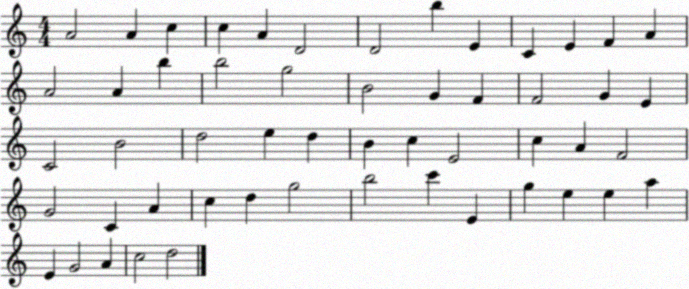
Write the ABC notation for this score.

X:1
T:
M:4/4
L:1/8
K:C
A4 A2 c2 | c2 A2 D4 | D4 b2 E2 | C2 E2 F2 A2 |
A4 A2 b2 | b4 g4 | B4 G2 F2 | F4 G2 E2 |
C4 B4 | d4 e2 d2 | B2 c2 E4 | c2 A2 F4 |
G4 C2 A2 | c2 d2 g4 | b4 c'2 E2 | g2 e2 e2 a2 |
E2 G4 A2 | c4 d4 |]